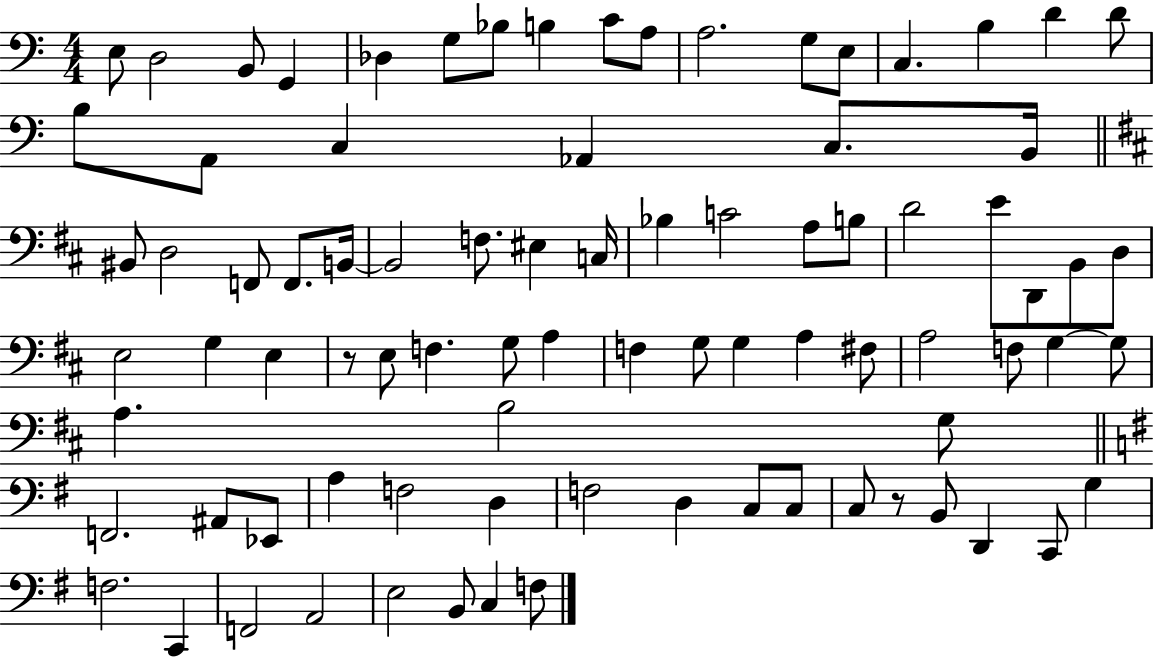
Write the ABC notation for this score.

X:1
T:
M:4/4
L:1/8
K:C clef=bass
E, D,4 B,, G,,2 | _D,2 G, _B, =B,2 C A, | A,6 G, E, | C,3 B,2 D2 D |
B, A,, C,2 _A,,2 C,3/2 B,,/2 ||
K:Bm clef=bass
^B,, D,4 =F,, =F,,3/2 =B,,/2- | B,,4 =F,3/2 ^E,2 =C,/2 | _B,2 =C4 A, =B, | D4 E D,, B,, D, |
E,4 G,2 E,2 | z E, =F,3 G, A,2 | =F,2 G, G,2 A,2 ^F, | A,4 =F, G,2- G, |
A,3 B,4 G, ||
K:G clef=bass
=F,,6 ^A,, _E,, | A,2 =F,4 D,2 | =F,4 D,2 C, C, | C, z B,, D,,2 C,, G,2 |
=F,6 C,,2 | =F,,4 A,,4 | E,4 B,, C,2 =F, |]